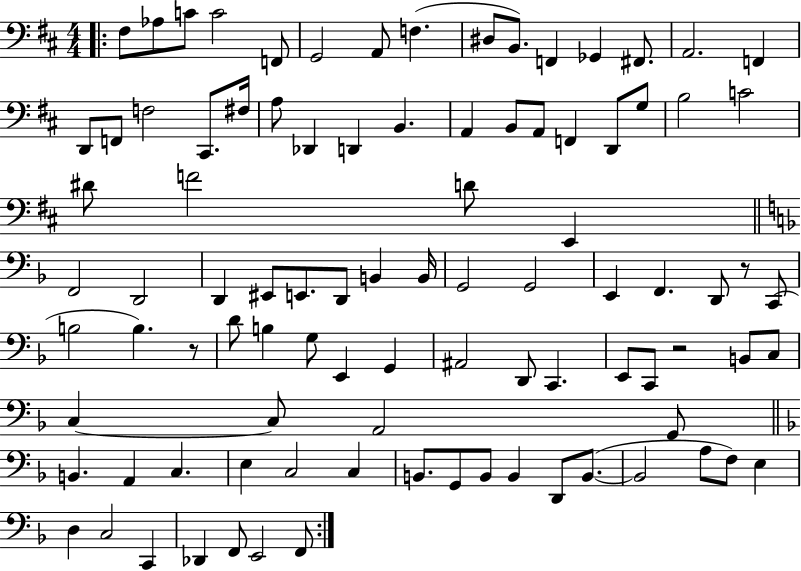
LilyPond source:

{
  \clef bass
  \numericTimeSignature
  \time 4/4
  \key d \major
  \repeat volta 2 { \bar ".|:" fis8 aes8 c'8 c'2 f,8 | g,2 a,8 f4.( | dis8 b,8.) f,4 ges,4 fis,8. | a,2. f,4 | \break d,8 f,8 f2 cis,8. fis16 | a8 des,4 d,4 b,4. | a,4 b,8 a,8 f,4 d,8 g8 | b2 c'2 | \break dis'8 f'2 d'8 e,4 | \bar "||" \break \key f \major f,2 d,2 | d,4 eis,8 e,8. d,8 b,4 b,16 | g,2 g,2 | e,4 f,4. d,8 r8 c,8( | \break b2 b4.) r8 | d'8 b4 g8 e,4 g,4 | ais,2 d,8 c,4. | e,8 c,8 r2 b,8 c8 | \break c4~ c8 a,2 g,8 | \bar "||" \break \key f \major b,4. a,4 c4. | e4 c2 c4 | b,8. g,8 b,8 b,4 d,8 b,8.~( | b,2 a8 f8) e4 | \break d4 c2 c,4 | des,4 f,8 e,2 f,8 | }
}